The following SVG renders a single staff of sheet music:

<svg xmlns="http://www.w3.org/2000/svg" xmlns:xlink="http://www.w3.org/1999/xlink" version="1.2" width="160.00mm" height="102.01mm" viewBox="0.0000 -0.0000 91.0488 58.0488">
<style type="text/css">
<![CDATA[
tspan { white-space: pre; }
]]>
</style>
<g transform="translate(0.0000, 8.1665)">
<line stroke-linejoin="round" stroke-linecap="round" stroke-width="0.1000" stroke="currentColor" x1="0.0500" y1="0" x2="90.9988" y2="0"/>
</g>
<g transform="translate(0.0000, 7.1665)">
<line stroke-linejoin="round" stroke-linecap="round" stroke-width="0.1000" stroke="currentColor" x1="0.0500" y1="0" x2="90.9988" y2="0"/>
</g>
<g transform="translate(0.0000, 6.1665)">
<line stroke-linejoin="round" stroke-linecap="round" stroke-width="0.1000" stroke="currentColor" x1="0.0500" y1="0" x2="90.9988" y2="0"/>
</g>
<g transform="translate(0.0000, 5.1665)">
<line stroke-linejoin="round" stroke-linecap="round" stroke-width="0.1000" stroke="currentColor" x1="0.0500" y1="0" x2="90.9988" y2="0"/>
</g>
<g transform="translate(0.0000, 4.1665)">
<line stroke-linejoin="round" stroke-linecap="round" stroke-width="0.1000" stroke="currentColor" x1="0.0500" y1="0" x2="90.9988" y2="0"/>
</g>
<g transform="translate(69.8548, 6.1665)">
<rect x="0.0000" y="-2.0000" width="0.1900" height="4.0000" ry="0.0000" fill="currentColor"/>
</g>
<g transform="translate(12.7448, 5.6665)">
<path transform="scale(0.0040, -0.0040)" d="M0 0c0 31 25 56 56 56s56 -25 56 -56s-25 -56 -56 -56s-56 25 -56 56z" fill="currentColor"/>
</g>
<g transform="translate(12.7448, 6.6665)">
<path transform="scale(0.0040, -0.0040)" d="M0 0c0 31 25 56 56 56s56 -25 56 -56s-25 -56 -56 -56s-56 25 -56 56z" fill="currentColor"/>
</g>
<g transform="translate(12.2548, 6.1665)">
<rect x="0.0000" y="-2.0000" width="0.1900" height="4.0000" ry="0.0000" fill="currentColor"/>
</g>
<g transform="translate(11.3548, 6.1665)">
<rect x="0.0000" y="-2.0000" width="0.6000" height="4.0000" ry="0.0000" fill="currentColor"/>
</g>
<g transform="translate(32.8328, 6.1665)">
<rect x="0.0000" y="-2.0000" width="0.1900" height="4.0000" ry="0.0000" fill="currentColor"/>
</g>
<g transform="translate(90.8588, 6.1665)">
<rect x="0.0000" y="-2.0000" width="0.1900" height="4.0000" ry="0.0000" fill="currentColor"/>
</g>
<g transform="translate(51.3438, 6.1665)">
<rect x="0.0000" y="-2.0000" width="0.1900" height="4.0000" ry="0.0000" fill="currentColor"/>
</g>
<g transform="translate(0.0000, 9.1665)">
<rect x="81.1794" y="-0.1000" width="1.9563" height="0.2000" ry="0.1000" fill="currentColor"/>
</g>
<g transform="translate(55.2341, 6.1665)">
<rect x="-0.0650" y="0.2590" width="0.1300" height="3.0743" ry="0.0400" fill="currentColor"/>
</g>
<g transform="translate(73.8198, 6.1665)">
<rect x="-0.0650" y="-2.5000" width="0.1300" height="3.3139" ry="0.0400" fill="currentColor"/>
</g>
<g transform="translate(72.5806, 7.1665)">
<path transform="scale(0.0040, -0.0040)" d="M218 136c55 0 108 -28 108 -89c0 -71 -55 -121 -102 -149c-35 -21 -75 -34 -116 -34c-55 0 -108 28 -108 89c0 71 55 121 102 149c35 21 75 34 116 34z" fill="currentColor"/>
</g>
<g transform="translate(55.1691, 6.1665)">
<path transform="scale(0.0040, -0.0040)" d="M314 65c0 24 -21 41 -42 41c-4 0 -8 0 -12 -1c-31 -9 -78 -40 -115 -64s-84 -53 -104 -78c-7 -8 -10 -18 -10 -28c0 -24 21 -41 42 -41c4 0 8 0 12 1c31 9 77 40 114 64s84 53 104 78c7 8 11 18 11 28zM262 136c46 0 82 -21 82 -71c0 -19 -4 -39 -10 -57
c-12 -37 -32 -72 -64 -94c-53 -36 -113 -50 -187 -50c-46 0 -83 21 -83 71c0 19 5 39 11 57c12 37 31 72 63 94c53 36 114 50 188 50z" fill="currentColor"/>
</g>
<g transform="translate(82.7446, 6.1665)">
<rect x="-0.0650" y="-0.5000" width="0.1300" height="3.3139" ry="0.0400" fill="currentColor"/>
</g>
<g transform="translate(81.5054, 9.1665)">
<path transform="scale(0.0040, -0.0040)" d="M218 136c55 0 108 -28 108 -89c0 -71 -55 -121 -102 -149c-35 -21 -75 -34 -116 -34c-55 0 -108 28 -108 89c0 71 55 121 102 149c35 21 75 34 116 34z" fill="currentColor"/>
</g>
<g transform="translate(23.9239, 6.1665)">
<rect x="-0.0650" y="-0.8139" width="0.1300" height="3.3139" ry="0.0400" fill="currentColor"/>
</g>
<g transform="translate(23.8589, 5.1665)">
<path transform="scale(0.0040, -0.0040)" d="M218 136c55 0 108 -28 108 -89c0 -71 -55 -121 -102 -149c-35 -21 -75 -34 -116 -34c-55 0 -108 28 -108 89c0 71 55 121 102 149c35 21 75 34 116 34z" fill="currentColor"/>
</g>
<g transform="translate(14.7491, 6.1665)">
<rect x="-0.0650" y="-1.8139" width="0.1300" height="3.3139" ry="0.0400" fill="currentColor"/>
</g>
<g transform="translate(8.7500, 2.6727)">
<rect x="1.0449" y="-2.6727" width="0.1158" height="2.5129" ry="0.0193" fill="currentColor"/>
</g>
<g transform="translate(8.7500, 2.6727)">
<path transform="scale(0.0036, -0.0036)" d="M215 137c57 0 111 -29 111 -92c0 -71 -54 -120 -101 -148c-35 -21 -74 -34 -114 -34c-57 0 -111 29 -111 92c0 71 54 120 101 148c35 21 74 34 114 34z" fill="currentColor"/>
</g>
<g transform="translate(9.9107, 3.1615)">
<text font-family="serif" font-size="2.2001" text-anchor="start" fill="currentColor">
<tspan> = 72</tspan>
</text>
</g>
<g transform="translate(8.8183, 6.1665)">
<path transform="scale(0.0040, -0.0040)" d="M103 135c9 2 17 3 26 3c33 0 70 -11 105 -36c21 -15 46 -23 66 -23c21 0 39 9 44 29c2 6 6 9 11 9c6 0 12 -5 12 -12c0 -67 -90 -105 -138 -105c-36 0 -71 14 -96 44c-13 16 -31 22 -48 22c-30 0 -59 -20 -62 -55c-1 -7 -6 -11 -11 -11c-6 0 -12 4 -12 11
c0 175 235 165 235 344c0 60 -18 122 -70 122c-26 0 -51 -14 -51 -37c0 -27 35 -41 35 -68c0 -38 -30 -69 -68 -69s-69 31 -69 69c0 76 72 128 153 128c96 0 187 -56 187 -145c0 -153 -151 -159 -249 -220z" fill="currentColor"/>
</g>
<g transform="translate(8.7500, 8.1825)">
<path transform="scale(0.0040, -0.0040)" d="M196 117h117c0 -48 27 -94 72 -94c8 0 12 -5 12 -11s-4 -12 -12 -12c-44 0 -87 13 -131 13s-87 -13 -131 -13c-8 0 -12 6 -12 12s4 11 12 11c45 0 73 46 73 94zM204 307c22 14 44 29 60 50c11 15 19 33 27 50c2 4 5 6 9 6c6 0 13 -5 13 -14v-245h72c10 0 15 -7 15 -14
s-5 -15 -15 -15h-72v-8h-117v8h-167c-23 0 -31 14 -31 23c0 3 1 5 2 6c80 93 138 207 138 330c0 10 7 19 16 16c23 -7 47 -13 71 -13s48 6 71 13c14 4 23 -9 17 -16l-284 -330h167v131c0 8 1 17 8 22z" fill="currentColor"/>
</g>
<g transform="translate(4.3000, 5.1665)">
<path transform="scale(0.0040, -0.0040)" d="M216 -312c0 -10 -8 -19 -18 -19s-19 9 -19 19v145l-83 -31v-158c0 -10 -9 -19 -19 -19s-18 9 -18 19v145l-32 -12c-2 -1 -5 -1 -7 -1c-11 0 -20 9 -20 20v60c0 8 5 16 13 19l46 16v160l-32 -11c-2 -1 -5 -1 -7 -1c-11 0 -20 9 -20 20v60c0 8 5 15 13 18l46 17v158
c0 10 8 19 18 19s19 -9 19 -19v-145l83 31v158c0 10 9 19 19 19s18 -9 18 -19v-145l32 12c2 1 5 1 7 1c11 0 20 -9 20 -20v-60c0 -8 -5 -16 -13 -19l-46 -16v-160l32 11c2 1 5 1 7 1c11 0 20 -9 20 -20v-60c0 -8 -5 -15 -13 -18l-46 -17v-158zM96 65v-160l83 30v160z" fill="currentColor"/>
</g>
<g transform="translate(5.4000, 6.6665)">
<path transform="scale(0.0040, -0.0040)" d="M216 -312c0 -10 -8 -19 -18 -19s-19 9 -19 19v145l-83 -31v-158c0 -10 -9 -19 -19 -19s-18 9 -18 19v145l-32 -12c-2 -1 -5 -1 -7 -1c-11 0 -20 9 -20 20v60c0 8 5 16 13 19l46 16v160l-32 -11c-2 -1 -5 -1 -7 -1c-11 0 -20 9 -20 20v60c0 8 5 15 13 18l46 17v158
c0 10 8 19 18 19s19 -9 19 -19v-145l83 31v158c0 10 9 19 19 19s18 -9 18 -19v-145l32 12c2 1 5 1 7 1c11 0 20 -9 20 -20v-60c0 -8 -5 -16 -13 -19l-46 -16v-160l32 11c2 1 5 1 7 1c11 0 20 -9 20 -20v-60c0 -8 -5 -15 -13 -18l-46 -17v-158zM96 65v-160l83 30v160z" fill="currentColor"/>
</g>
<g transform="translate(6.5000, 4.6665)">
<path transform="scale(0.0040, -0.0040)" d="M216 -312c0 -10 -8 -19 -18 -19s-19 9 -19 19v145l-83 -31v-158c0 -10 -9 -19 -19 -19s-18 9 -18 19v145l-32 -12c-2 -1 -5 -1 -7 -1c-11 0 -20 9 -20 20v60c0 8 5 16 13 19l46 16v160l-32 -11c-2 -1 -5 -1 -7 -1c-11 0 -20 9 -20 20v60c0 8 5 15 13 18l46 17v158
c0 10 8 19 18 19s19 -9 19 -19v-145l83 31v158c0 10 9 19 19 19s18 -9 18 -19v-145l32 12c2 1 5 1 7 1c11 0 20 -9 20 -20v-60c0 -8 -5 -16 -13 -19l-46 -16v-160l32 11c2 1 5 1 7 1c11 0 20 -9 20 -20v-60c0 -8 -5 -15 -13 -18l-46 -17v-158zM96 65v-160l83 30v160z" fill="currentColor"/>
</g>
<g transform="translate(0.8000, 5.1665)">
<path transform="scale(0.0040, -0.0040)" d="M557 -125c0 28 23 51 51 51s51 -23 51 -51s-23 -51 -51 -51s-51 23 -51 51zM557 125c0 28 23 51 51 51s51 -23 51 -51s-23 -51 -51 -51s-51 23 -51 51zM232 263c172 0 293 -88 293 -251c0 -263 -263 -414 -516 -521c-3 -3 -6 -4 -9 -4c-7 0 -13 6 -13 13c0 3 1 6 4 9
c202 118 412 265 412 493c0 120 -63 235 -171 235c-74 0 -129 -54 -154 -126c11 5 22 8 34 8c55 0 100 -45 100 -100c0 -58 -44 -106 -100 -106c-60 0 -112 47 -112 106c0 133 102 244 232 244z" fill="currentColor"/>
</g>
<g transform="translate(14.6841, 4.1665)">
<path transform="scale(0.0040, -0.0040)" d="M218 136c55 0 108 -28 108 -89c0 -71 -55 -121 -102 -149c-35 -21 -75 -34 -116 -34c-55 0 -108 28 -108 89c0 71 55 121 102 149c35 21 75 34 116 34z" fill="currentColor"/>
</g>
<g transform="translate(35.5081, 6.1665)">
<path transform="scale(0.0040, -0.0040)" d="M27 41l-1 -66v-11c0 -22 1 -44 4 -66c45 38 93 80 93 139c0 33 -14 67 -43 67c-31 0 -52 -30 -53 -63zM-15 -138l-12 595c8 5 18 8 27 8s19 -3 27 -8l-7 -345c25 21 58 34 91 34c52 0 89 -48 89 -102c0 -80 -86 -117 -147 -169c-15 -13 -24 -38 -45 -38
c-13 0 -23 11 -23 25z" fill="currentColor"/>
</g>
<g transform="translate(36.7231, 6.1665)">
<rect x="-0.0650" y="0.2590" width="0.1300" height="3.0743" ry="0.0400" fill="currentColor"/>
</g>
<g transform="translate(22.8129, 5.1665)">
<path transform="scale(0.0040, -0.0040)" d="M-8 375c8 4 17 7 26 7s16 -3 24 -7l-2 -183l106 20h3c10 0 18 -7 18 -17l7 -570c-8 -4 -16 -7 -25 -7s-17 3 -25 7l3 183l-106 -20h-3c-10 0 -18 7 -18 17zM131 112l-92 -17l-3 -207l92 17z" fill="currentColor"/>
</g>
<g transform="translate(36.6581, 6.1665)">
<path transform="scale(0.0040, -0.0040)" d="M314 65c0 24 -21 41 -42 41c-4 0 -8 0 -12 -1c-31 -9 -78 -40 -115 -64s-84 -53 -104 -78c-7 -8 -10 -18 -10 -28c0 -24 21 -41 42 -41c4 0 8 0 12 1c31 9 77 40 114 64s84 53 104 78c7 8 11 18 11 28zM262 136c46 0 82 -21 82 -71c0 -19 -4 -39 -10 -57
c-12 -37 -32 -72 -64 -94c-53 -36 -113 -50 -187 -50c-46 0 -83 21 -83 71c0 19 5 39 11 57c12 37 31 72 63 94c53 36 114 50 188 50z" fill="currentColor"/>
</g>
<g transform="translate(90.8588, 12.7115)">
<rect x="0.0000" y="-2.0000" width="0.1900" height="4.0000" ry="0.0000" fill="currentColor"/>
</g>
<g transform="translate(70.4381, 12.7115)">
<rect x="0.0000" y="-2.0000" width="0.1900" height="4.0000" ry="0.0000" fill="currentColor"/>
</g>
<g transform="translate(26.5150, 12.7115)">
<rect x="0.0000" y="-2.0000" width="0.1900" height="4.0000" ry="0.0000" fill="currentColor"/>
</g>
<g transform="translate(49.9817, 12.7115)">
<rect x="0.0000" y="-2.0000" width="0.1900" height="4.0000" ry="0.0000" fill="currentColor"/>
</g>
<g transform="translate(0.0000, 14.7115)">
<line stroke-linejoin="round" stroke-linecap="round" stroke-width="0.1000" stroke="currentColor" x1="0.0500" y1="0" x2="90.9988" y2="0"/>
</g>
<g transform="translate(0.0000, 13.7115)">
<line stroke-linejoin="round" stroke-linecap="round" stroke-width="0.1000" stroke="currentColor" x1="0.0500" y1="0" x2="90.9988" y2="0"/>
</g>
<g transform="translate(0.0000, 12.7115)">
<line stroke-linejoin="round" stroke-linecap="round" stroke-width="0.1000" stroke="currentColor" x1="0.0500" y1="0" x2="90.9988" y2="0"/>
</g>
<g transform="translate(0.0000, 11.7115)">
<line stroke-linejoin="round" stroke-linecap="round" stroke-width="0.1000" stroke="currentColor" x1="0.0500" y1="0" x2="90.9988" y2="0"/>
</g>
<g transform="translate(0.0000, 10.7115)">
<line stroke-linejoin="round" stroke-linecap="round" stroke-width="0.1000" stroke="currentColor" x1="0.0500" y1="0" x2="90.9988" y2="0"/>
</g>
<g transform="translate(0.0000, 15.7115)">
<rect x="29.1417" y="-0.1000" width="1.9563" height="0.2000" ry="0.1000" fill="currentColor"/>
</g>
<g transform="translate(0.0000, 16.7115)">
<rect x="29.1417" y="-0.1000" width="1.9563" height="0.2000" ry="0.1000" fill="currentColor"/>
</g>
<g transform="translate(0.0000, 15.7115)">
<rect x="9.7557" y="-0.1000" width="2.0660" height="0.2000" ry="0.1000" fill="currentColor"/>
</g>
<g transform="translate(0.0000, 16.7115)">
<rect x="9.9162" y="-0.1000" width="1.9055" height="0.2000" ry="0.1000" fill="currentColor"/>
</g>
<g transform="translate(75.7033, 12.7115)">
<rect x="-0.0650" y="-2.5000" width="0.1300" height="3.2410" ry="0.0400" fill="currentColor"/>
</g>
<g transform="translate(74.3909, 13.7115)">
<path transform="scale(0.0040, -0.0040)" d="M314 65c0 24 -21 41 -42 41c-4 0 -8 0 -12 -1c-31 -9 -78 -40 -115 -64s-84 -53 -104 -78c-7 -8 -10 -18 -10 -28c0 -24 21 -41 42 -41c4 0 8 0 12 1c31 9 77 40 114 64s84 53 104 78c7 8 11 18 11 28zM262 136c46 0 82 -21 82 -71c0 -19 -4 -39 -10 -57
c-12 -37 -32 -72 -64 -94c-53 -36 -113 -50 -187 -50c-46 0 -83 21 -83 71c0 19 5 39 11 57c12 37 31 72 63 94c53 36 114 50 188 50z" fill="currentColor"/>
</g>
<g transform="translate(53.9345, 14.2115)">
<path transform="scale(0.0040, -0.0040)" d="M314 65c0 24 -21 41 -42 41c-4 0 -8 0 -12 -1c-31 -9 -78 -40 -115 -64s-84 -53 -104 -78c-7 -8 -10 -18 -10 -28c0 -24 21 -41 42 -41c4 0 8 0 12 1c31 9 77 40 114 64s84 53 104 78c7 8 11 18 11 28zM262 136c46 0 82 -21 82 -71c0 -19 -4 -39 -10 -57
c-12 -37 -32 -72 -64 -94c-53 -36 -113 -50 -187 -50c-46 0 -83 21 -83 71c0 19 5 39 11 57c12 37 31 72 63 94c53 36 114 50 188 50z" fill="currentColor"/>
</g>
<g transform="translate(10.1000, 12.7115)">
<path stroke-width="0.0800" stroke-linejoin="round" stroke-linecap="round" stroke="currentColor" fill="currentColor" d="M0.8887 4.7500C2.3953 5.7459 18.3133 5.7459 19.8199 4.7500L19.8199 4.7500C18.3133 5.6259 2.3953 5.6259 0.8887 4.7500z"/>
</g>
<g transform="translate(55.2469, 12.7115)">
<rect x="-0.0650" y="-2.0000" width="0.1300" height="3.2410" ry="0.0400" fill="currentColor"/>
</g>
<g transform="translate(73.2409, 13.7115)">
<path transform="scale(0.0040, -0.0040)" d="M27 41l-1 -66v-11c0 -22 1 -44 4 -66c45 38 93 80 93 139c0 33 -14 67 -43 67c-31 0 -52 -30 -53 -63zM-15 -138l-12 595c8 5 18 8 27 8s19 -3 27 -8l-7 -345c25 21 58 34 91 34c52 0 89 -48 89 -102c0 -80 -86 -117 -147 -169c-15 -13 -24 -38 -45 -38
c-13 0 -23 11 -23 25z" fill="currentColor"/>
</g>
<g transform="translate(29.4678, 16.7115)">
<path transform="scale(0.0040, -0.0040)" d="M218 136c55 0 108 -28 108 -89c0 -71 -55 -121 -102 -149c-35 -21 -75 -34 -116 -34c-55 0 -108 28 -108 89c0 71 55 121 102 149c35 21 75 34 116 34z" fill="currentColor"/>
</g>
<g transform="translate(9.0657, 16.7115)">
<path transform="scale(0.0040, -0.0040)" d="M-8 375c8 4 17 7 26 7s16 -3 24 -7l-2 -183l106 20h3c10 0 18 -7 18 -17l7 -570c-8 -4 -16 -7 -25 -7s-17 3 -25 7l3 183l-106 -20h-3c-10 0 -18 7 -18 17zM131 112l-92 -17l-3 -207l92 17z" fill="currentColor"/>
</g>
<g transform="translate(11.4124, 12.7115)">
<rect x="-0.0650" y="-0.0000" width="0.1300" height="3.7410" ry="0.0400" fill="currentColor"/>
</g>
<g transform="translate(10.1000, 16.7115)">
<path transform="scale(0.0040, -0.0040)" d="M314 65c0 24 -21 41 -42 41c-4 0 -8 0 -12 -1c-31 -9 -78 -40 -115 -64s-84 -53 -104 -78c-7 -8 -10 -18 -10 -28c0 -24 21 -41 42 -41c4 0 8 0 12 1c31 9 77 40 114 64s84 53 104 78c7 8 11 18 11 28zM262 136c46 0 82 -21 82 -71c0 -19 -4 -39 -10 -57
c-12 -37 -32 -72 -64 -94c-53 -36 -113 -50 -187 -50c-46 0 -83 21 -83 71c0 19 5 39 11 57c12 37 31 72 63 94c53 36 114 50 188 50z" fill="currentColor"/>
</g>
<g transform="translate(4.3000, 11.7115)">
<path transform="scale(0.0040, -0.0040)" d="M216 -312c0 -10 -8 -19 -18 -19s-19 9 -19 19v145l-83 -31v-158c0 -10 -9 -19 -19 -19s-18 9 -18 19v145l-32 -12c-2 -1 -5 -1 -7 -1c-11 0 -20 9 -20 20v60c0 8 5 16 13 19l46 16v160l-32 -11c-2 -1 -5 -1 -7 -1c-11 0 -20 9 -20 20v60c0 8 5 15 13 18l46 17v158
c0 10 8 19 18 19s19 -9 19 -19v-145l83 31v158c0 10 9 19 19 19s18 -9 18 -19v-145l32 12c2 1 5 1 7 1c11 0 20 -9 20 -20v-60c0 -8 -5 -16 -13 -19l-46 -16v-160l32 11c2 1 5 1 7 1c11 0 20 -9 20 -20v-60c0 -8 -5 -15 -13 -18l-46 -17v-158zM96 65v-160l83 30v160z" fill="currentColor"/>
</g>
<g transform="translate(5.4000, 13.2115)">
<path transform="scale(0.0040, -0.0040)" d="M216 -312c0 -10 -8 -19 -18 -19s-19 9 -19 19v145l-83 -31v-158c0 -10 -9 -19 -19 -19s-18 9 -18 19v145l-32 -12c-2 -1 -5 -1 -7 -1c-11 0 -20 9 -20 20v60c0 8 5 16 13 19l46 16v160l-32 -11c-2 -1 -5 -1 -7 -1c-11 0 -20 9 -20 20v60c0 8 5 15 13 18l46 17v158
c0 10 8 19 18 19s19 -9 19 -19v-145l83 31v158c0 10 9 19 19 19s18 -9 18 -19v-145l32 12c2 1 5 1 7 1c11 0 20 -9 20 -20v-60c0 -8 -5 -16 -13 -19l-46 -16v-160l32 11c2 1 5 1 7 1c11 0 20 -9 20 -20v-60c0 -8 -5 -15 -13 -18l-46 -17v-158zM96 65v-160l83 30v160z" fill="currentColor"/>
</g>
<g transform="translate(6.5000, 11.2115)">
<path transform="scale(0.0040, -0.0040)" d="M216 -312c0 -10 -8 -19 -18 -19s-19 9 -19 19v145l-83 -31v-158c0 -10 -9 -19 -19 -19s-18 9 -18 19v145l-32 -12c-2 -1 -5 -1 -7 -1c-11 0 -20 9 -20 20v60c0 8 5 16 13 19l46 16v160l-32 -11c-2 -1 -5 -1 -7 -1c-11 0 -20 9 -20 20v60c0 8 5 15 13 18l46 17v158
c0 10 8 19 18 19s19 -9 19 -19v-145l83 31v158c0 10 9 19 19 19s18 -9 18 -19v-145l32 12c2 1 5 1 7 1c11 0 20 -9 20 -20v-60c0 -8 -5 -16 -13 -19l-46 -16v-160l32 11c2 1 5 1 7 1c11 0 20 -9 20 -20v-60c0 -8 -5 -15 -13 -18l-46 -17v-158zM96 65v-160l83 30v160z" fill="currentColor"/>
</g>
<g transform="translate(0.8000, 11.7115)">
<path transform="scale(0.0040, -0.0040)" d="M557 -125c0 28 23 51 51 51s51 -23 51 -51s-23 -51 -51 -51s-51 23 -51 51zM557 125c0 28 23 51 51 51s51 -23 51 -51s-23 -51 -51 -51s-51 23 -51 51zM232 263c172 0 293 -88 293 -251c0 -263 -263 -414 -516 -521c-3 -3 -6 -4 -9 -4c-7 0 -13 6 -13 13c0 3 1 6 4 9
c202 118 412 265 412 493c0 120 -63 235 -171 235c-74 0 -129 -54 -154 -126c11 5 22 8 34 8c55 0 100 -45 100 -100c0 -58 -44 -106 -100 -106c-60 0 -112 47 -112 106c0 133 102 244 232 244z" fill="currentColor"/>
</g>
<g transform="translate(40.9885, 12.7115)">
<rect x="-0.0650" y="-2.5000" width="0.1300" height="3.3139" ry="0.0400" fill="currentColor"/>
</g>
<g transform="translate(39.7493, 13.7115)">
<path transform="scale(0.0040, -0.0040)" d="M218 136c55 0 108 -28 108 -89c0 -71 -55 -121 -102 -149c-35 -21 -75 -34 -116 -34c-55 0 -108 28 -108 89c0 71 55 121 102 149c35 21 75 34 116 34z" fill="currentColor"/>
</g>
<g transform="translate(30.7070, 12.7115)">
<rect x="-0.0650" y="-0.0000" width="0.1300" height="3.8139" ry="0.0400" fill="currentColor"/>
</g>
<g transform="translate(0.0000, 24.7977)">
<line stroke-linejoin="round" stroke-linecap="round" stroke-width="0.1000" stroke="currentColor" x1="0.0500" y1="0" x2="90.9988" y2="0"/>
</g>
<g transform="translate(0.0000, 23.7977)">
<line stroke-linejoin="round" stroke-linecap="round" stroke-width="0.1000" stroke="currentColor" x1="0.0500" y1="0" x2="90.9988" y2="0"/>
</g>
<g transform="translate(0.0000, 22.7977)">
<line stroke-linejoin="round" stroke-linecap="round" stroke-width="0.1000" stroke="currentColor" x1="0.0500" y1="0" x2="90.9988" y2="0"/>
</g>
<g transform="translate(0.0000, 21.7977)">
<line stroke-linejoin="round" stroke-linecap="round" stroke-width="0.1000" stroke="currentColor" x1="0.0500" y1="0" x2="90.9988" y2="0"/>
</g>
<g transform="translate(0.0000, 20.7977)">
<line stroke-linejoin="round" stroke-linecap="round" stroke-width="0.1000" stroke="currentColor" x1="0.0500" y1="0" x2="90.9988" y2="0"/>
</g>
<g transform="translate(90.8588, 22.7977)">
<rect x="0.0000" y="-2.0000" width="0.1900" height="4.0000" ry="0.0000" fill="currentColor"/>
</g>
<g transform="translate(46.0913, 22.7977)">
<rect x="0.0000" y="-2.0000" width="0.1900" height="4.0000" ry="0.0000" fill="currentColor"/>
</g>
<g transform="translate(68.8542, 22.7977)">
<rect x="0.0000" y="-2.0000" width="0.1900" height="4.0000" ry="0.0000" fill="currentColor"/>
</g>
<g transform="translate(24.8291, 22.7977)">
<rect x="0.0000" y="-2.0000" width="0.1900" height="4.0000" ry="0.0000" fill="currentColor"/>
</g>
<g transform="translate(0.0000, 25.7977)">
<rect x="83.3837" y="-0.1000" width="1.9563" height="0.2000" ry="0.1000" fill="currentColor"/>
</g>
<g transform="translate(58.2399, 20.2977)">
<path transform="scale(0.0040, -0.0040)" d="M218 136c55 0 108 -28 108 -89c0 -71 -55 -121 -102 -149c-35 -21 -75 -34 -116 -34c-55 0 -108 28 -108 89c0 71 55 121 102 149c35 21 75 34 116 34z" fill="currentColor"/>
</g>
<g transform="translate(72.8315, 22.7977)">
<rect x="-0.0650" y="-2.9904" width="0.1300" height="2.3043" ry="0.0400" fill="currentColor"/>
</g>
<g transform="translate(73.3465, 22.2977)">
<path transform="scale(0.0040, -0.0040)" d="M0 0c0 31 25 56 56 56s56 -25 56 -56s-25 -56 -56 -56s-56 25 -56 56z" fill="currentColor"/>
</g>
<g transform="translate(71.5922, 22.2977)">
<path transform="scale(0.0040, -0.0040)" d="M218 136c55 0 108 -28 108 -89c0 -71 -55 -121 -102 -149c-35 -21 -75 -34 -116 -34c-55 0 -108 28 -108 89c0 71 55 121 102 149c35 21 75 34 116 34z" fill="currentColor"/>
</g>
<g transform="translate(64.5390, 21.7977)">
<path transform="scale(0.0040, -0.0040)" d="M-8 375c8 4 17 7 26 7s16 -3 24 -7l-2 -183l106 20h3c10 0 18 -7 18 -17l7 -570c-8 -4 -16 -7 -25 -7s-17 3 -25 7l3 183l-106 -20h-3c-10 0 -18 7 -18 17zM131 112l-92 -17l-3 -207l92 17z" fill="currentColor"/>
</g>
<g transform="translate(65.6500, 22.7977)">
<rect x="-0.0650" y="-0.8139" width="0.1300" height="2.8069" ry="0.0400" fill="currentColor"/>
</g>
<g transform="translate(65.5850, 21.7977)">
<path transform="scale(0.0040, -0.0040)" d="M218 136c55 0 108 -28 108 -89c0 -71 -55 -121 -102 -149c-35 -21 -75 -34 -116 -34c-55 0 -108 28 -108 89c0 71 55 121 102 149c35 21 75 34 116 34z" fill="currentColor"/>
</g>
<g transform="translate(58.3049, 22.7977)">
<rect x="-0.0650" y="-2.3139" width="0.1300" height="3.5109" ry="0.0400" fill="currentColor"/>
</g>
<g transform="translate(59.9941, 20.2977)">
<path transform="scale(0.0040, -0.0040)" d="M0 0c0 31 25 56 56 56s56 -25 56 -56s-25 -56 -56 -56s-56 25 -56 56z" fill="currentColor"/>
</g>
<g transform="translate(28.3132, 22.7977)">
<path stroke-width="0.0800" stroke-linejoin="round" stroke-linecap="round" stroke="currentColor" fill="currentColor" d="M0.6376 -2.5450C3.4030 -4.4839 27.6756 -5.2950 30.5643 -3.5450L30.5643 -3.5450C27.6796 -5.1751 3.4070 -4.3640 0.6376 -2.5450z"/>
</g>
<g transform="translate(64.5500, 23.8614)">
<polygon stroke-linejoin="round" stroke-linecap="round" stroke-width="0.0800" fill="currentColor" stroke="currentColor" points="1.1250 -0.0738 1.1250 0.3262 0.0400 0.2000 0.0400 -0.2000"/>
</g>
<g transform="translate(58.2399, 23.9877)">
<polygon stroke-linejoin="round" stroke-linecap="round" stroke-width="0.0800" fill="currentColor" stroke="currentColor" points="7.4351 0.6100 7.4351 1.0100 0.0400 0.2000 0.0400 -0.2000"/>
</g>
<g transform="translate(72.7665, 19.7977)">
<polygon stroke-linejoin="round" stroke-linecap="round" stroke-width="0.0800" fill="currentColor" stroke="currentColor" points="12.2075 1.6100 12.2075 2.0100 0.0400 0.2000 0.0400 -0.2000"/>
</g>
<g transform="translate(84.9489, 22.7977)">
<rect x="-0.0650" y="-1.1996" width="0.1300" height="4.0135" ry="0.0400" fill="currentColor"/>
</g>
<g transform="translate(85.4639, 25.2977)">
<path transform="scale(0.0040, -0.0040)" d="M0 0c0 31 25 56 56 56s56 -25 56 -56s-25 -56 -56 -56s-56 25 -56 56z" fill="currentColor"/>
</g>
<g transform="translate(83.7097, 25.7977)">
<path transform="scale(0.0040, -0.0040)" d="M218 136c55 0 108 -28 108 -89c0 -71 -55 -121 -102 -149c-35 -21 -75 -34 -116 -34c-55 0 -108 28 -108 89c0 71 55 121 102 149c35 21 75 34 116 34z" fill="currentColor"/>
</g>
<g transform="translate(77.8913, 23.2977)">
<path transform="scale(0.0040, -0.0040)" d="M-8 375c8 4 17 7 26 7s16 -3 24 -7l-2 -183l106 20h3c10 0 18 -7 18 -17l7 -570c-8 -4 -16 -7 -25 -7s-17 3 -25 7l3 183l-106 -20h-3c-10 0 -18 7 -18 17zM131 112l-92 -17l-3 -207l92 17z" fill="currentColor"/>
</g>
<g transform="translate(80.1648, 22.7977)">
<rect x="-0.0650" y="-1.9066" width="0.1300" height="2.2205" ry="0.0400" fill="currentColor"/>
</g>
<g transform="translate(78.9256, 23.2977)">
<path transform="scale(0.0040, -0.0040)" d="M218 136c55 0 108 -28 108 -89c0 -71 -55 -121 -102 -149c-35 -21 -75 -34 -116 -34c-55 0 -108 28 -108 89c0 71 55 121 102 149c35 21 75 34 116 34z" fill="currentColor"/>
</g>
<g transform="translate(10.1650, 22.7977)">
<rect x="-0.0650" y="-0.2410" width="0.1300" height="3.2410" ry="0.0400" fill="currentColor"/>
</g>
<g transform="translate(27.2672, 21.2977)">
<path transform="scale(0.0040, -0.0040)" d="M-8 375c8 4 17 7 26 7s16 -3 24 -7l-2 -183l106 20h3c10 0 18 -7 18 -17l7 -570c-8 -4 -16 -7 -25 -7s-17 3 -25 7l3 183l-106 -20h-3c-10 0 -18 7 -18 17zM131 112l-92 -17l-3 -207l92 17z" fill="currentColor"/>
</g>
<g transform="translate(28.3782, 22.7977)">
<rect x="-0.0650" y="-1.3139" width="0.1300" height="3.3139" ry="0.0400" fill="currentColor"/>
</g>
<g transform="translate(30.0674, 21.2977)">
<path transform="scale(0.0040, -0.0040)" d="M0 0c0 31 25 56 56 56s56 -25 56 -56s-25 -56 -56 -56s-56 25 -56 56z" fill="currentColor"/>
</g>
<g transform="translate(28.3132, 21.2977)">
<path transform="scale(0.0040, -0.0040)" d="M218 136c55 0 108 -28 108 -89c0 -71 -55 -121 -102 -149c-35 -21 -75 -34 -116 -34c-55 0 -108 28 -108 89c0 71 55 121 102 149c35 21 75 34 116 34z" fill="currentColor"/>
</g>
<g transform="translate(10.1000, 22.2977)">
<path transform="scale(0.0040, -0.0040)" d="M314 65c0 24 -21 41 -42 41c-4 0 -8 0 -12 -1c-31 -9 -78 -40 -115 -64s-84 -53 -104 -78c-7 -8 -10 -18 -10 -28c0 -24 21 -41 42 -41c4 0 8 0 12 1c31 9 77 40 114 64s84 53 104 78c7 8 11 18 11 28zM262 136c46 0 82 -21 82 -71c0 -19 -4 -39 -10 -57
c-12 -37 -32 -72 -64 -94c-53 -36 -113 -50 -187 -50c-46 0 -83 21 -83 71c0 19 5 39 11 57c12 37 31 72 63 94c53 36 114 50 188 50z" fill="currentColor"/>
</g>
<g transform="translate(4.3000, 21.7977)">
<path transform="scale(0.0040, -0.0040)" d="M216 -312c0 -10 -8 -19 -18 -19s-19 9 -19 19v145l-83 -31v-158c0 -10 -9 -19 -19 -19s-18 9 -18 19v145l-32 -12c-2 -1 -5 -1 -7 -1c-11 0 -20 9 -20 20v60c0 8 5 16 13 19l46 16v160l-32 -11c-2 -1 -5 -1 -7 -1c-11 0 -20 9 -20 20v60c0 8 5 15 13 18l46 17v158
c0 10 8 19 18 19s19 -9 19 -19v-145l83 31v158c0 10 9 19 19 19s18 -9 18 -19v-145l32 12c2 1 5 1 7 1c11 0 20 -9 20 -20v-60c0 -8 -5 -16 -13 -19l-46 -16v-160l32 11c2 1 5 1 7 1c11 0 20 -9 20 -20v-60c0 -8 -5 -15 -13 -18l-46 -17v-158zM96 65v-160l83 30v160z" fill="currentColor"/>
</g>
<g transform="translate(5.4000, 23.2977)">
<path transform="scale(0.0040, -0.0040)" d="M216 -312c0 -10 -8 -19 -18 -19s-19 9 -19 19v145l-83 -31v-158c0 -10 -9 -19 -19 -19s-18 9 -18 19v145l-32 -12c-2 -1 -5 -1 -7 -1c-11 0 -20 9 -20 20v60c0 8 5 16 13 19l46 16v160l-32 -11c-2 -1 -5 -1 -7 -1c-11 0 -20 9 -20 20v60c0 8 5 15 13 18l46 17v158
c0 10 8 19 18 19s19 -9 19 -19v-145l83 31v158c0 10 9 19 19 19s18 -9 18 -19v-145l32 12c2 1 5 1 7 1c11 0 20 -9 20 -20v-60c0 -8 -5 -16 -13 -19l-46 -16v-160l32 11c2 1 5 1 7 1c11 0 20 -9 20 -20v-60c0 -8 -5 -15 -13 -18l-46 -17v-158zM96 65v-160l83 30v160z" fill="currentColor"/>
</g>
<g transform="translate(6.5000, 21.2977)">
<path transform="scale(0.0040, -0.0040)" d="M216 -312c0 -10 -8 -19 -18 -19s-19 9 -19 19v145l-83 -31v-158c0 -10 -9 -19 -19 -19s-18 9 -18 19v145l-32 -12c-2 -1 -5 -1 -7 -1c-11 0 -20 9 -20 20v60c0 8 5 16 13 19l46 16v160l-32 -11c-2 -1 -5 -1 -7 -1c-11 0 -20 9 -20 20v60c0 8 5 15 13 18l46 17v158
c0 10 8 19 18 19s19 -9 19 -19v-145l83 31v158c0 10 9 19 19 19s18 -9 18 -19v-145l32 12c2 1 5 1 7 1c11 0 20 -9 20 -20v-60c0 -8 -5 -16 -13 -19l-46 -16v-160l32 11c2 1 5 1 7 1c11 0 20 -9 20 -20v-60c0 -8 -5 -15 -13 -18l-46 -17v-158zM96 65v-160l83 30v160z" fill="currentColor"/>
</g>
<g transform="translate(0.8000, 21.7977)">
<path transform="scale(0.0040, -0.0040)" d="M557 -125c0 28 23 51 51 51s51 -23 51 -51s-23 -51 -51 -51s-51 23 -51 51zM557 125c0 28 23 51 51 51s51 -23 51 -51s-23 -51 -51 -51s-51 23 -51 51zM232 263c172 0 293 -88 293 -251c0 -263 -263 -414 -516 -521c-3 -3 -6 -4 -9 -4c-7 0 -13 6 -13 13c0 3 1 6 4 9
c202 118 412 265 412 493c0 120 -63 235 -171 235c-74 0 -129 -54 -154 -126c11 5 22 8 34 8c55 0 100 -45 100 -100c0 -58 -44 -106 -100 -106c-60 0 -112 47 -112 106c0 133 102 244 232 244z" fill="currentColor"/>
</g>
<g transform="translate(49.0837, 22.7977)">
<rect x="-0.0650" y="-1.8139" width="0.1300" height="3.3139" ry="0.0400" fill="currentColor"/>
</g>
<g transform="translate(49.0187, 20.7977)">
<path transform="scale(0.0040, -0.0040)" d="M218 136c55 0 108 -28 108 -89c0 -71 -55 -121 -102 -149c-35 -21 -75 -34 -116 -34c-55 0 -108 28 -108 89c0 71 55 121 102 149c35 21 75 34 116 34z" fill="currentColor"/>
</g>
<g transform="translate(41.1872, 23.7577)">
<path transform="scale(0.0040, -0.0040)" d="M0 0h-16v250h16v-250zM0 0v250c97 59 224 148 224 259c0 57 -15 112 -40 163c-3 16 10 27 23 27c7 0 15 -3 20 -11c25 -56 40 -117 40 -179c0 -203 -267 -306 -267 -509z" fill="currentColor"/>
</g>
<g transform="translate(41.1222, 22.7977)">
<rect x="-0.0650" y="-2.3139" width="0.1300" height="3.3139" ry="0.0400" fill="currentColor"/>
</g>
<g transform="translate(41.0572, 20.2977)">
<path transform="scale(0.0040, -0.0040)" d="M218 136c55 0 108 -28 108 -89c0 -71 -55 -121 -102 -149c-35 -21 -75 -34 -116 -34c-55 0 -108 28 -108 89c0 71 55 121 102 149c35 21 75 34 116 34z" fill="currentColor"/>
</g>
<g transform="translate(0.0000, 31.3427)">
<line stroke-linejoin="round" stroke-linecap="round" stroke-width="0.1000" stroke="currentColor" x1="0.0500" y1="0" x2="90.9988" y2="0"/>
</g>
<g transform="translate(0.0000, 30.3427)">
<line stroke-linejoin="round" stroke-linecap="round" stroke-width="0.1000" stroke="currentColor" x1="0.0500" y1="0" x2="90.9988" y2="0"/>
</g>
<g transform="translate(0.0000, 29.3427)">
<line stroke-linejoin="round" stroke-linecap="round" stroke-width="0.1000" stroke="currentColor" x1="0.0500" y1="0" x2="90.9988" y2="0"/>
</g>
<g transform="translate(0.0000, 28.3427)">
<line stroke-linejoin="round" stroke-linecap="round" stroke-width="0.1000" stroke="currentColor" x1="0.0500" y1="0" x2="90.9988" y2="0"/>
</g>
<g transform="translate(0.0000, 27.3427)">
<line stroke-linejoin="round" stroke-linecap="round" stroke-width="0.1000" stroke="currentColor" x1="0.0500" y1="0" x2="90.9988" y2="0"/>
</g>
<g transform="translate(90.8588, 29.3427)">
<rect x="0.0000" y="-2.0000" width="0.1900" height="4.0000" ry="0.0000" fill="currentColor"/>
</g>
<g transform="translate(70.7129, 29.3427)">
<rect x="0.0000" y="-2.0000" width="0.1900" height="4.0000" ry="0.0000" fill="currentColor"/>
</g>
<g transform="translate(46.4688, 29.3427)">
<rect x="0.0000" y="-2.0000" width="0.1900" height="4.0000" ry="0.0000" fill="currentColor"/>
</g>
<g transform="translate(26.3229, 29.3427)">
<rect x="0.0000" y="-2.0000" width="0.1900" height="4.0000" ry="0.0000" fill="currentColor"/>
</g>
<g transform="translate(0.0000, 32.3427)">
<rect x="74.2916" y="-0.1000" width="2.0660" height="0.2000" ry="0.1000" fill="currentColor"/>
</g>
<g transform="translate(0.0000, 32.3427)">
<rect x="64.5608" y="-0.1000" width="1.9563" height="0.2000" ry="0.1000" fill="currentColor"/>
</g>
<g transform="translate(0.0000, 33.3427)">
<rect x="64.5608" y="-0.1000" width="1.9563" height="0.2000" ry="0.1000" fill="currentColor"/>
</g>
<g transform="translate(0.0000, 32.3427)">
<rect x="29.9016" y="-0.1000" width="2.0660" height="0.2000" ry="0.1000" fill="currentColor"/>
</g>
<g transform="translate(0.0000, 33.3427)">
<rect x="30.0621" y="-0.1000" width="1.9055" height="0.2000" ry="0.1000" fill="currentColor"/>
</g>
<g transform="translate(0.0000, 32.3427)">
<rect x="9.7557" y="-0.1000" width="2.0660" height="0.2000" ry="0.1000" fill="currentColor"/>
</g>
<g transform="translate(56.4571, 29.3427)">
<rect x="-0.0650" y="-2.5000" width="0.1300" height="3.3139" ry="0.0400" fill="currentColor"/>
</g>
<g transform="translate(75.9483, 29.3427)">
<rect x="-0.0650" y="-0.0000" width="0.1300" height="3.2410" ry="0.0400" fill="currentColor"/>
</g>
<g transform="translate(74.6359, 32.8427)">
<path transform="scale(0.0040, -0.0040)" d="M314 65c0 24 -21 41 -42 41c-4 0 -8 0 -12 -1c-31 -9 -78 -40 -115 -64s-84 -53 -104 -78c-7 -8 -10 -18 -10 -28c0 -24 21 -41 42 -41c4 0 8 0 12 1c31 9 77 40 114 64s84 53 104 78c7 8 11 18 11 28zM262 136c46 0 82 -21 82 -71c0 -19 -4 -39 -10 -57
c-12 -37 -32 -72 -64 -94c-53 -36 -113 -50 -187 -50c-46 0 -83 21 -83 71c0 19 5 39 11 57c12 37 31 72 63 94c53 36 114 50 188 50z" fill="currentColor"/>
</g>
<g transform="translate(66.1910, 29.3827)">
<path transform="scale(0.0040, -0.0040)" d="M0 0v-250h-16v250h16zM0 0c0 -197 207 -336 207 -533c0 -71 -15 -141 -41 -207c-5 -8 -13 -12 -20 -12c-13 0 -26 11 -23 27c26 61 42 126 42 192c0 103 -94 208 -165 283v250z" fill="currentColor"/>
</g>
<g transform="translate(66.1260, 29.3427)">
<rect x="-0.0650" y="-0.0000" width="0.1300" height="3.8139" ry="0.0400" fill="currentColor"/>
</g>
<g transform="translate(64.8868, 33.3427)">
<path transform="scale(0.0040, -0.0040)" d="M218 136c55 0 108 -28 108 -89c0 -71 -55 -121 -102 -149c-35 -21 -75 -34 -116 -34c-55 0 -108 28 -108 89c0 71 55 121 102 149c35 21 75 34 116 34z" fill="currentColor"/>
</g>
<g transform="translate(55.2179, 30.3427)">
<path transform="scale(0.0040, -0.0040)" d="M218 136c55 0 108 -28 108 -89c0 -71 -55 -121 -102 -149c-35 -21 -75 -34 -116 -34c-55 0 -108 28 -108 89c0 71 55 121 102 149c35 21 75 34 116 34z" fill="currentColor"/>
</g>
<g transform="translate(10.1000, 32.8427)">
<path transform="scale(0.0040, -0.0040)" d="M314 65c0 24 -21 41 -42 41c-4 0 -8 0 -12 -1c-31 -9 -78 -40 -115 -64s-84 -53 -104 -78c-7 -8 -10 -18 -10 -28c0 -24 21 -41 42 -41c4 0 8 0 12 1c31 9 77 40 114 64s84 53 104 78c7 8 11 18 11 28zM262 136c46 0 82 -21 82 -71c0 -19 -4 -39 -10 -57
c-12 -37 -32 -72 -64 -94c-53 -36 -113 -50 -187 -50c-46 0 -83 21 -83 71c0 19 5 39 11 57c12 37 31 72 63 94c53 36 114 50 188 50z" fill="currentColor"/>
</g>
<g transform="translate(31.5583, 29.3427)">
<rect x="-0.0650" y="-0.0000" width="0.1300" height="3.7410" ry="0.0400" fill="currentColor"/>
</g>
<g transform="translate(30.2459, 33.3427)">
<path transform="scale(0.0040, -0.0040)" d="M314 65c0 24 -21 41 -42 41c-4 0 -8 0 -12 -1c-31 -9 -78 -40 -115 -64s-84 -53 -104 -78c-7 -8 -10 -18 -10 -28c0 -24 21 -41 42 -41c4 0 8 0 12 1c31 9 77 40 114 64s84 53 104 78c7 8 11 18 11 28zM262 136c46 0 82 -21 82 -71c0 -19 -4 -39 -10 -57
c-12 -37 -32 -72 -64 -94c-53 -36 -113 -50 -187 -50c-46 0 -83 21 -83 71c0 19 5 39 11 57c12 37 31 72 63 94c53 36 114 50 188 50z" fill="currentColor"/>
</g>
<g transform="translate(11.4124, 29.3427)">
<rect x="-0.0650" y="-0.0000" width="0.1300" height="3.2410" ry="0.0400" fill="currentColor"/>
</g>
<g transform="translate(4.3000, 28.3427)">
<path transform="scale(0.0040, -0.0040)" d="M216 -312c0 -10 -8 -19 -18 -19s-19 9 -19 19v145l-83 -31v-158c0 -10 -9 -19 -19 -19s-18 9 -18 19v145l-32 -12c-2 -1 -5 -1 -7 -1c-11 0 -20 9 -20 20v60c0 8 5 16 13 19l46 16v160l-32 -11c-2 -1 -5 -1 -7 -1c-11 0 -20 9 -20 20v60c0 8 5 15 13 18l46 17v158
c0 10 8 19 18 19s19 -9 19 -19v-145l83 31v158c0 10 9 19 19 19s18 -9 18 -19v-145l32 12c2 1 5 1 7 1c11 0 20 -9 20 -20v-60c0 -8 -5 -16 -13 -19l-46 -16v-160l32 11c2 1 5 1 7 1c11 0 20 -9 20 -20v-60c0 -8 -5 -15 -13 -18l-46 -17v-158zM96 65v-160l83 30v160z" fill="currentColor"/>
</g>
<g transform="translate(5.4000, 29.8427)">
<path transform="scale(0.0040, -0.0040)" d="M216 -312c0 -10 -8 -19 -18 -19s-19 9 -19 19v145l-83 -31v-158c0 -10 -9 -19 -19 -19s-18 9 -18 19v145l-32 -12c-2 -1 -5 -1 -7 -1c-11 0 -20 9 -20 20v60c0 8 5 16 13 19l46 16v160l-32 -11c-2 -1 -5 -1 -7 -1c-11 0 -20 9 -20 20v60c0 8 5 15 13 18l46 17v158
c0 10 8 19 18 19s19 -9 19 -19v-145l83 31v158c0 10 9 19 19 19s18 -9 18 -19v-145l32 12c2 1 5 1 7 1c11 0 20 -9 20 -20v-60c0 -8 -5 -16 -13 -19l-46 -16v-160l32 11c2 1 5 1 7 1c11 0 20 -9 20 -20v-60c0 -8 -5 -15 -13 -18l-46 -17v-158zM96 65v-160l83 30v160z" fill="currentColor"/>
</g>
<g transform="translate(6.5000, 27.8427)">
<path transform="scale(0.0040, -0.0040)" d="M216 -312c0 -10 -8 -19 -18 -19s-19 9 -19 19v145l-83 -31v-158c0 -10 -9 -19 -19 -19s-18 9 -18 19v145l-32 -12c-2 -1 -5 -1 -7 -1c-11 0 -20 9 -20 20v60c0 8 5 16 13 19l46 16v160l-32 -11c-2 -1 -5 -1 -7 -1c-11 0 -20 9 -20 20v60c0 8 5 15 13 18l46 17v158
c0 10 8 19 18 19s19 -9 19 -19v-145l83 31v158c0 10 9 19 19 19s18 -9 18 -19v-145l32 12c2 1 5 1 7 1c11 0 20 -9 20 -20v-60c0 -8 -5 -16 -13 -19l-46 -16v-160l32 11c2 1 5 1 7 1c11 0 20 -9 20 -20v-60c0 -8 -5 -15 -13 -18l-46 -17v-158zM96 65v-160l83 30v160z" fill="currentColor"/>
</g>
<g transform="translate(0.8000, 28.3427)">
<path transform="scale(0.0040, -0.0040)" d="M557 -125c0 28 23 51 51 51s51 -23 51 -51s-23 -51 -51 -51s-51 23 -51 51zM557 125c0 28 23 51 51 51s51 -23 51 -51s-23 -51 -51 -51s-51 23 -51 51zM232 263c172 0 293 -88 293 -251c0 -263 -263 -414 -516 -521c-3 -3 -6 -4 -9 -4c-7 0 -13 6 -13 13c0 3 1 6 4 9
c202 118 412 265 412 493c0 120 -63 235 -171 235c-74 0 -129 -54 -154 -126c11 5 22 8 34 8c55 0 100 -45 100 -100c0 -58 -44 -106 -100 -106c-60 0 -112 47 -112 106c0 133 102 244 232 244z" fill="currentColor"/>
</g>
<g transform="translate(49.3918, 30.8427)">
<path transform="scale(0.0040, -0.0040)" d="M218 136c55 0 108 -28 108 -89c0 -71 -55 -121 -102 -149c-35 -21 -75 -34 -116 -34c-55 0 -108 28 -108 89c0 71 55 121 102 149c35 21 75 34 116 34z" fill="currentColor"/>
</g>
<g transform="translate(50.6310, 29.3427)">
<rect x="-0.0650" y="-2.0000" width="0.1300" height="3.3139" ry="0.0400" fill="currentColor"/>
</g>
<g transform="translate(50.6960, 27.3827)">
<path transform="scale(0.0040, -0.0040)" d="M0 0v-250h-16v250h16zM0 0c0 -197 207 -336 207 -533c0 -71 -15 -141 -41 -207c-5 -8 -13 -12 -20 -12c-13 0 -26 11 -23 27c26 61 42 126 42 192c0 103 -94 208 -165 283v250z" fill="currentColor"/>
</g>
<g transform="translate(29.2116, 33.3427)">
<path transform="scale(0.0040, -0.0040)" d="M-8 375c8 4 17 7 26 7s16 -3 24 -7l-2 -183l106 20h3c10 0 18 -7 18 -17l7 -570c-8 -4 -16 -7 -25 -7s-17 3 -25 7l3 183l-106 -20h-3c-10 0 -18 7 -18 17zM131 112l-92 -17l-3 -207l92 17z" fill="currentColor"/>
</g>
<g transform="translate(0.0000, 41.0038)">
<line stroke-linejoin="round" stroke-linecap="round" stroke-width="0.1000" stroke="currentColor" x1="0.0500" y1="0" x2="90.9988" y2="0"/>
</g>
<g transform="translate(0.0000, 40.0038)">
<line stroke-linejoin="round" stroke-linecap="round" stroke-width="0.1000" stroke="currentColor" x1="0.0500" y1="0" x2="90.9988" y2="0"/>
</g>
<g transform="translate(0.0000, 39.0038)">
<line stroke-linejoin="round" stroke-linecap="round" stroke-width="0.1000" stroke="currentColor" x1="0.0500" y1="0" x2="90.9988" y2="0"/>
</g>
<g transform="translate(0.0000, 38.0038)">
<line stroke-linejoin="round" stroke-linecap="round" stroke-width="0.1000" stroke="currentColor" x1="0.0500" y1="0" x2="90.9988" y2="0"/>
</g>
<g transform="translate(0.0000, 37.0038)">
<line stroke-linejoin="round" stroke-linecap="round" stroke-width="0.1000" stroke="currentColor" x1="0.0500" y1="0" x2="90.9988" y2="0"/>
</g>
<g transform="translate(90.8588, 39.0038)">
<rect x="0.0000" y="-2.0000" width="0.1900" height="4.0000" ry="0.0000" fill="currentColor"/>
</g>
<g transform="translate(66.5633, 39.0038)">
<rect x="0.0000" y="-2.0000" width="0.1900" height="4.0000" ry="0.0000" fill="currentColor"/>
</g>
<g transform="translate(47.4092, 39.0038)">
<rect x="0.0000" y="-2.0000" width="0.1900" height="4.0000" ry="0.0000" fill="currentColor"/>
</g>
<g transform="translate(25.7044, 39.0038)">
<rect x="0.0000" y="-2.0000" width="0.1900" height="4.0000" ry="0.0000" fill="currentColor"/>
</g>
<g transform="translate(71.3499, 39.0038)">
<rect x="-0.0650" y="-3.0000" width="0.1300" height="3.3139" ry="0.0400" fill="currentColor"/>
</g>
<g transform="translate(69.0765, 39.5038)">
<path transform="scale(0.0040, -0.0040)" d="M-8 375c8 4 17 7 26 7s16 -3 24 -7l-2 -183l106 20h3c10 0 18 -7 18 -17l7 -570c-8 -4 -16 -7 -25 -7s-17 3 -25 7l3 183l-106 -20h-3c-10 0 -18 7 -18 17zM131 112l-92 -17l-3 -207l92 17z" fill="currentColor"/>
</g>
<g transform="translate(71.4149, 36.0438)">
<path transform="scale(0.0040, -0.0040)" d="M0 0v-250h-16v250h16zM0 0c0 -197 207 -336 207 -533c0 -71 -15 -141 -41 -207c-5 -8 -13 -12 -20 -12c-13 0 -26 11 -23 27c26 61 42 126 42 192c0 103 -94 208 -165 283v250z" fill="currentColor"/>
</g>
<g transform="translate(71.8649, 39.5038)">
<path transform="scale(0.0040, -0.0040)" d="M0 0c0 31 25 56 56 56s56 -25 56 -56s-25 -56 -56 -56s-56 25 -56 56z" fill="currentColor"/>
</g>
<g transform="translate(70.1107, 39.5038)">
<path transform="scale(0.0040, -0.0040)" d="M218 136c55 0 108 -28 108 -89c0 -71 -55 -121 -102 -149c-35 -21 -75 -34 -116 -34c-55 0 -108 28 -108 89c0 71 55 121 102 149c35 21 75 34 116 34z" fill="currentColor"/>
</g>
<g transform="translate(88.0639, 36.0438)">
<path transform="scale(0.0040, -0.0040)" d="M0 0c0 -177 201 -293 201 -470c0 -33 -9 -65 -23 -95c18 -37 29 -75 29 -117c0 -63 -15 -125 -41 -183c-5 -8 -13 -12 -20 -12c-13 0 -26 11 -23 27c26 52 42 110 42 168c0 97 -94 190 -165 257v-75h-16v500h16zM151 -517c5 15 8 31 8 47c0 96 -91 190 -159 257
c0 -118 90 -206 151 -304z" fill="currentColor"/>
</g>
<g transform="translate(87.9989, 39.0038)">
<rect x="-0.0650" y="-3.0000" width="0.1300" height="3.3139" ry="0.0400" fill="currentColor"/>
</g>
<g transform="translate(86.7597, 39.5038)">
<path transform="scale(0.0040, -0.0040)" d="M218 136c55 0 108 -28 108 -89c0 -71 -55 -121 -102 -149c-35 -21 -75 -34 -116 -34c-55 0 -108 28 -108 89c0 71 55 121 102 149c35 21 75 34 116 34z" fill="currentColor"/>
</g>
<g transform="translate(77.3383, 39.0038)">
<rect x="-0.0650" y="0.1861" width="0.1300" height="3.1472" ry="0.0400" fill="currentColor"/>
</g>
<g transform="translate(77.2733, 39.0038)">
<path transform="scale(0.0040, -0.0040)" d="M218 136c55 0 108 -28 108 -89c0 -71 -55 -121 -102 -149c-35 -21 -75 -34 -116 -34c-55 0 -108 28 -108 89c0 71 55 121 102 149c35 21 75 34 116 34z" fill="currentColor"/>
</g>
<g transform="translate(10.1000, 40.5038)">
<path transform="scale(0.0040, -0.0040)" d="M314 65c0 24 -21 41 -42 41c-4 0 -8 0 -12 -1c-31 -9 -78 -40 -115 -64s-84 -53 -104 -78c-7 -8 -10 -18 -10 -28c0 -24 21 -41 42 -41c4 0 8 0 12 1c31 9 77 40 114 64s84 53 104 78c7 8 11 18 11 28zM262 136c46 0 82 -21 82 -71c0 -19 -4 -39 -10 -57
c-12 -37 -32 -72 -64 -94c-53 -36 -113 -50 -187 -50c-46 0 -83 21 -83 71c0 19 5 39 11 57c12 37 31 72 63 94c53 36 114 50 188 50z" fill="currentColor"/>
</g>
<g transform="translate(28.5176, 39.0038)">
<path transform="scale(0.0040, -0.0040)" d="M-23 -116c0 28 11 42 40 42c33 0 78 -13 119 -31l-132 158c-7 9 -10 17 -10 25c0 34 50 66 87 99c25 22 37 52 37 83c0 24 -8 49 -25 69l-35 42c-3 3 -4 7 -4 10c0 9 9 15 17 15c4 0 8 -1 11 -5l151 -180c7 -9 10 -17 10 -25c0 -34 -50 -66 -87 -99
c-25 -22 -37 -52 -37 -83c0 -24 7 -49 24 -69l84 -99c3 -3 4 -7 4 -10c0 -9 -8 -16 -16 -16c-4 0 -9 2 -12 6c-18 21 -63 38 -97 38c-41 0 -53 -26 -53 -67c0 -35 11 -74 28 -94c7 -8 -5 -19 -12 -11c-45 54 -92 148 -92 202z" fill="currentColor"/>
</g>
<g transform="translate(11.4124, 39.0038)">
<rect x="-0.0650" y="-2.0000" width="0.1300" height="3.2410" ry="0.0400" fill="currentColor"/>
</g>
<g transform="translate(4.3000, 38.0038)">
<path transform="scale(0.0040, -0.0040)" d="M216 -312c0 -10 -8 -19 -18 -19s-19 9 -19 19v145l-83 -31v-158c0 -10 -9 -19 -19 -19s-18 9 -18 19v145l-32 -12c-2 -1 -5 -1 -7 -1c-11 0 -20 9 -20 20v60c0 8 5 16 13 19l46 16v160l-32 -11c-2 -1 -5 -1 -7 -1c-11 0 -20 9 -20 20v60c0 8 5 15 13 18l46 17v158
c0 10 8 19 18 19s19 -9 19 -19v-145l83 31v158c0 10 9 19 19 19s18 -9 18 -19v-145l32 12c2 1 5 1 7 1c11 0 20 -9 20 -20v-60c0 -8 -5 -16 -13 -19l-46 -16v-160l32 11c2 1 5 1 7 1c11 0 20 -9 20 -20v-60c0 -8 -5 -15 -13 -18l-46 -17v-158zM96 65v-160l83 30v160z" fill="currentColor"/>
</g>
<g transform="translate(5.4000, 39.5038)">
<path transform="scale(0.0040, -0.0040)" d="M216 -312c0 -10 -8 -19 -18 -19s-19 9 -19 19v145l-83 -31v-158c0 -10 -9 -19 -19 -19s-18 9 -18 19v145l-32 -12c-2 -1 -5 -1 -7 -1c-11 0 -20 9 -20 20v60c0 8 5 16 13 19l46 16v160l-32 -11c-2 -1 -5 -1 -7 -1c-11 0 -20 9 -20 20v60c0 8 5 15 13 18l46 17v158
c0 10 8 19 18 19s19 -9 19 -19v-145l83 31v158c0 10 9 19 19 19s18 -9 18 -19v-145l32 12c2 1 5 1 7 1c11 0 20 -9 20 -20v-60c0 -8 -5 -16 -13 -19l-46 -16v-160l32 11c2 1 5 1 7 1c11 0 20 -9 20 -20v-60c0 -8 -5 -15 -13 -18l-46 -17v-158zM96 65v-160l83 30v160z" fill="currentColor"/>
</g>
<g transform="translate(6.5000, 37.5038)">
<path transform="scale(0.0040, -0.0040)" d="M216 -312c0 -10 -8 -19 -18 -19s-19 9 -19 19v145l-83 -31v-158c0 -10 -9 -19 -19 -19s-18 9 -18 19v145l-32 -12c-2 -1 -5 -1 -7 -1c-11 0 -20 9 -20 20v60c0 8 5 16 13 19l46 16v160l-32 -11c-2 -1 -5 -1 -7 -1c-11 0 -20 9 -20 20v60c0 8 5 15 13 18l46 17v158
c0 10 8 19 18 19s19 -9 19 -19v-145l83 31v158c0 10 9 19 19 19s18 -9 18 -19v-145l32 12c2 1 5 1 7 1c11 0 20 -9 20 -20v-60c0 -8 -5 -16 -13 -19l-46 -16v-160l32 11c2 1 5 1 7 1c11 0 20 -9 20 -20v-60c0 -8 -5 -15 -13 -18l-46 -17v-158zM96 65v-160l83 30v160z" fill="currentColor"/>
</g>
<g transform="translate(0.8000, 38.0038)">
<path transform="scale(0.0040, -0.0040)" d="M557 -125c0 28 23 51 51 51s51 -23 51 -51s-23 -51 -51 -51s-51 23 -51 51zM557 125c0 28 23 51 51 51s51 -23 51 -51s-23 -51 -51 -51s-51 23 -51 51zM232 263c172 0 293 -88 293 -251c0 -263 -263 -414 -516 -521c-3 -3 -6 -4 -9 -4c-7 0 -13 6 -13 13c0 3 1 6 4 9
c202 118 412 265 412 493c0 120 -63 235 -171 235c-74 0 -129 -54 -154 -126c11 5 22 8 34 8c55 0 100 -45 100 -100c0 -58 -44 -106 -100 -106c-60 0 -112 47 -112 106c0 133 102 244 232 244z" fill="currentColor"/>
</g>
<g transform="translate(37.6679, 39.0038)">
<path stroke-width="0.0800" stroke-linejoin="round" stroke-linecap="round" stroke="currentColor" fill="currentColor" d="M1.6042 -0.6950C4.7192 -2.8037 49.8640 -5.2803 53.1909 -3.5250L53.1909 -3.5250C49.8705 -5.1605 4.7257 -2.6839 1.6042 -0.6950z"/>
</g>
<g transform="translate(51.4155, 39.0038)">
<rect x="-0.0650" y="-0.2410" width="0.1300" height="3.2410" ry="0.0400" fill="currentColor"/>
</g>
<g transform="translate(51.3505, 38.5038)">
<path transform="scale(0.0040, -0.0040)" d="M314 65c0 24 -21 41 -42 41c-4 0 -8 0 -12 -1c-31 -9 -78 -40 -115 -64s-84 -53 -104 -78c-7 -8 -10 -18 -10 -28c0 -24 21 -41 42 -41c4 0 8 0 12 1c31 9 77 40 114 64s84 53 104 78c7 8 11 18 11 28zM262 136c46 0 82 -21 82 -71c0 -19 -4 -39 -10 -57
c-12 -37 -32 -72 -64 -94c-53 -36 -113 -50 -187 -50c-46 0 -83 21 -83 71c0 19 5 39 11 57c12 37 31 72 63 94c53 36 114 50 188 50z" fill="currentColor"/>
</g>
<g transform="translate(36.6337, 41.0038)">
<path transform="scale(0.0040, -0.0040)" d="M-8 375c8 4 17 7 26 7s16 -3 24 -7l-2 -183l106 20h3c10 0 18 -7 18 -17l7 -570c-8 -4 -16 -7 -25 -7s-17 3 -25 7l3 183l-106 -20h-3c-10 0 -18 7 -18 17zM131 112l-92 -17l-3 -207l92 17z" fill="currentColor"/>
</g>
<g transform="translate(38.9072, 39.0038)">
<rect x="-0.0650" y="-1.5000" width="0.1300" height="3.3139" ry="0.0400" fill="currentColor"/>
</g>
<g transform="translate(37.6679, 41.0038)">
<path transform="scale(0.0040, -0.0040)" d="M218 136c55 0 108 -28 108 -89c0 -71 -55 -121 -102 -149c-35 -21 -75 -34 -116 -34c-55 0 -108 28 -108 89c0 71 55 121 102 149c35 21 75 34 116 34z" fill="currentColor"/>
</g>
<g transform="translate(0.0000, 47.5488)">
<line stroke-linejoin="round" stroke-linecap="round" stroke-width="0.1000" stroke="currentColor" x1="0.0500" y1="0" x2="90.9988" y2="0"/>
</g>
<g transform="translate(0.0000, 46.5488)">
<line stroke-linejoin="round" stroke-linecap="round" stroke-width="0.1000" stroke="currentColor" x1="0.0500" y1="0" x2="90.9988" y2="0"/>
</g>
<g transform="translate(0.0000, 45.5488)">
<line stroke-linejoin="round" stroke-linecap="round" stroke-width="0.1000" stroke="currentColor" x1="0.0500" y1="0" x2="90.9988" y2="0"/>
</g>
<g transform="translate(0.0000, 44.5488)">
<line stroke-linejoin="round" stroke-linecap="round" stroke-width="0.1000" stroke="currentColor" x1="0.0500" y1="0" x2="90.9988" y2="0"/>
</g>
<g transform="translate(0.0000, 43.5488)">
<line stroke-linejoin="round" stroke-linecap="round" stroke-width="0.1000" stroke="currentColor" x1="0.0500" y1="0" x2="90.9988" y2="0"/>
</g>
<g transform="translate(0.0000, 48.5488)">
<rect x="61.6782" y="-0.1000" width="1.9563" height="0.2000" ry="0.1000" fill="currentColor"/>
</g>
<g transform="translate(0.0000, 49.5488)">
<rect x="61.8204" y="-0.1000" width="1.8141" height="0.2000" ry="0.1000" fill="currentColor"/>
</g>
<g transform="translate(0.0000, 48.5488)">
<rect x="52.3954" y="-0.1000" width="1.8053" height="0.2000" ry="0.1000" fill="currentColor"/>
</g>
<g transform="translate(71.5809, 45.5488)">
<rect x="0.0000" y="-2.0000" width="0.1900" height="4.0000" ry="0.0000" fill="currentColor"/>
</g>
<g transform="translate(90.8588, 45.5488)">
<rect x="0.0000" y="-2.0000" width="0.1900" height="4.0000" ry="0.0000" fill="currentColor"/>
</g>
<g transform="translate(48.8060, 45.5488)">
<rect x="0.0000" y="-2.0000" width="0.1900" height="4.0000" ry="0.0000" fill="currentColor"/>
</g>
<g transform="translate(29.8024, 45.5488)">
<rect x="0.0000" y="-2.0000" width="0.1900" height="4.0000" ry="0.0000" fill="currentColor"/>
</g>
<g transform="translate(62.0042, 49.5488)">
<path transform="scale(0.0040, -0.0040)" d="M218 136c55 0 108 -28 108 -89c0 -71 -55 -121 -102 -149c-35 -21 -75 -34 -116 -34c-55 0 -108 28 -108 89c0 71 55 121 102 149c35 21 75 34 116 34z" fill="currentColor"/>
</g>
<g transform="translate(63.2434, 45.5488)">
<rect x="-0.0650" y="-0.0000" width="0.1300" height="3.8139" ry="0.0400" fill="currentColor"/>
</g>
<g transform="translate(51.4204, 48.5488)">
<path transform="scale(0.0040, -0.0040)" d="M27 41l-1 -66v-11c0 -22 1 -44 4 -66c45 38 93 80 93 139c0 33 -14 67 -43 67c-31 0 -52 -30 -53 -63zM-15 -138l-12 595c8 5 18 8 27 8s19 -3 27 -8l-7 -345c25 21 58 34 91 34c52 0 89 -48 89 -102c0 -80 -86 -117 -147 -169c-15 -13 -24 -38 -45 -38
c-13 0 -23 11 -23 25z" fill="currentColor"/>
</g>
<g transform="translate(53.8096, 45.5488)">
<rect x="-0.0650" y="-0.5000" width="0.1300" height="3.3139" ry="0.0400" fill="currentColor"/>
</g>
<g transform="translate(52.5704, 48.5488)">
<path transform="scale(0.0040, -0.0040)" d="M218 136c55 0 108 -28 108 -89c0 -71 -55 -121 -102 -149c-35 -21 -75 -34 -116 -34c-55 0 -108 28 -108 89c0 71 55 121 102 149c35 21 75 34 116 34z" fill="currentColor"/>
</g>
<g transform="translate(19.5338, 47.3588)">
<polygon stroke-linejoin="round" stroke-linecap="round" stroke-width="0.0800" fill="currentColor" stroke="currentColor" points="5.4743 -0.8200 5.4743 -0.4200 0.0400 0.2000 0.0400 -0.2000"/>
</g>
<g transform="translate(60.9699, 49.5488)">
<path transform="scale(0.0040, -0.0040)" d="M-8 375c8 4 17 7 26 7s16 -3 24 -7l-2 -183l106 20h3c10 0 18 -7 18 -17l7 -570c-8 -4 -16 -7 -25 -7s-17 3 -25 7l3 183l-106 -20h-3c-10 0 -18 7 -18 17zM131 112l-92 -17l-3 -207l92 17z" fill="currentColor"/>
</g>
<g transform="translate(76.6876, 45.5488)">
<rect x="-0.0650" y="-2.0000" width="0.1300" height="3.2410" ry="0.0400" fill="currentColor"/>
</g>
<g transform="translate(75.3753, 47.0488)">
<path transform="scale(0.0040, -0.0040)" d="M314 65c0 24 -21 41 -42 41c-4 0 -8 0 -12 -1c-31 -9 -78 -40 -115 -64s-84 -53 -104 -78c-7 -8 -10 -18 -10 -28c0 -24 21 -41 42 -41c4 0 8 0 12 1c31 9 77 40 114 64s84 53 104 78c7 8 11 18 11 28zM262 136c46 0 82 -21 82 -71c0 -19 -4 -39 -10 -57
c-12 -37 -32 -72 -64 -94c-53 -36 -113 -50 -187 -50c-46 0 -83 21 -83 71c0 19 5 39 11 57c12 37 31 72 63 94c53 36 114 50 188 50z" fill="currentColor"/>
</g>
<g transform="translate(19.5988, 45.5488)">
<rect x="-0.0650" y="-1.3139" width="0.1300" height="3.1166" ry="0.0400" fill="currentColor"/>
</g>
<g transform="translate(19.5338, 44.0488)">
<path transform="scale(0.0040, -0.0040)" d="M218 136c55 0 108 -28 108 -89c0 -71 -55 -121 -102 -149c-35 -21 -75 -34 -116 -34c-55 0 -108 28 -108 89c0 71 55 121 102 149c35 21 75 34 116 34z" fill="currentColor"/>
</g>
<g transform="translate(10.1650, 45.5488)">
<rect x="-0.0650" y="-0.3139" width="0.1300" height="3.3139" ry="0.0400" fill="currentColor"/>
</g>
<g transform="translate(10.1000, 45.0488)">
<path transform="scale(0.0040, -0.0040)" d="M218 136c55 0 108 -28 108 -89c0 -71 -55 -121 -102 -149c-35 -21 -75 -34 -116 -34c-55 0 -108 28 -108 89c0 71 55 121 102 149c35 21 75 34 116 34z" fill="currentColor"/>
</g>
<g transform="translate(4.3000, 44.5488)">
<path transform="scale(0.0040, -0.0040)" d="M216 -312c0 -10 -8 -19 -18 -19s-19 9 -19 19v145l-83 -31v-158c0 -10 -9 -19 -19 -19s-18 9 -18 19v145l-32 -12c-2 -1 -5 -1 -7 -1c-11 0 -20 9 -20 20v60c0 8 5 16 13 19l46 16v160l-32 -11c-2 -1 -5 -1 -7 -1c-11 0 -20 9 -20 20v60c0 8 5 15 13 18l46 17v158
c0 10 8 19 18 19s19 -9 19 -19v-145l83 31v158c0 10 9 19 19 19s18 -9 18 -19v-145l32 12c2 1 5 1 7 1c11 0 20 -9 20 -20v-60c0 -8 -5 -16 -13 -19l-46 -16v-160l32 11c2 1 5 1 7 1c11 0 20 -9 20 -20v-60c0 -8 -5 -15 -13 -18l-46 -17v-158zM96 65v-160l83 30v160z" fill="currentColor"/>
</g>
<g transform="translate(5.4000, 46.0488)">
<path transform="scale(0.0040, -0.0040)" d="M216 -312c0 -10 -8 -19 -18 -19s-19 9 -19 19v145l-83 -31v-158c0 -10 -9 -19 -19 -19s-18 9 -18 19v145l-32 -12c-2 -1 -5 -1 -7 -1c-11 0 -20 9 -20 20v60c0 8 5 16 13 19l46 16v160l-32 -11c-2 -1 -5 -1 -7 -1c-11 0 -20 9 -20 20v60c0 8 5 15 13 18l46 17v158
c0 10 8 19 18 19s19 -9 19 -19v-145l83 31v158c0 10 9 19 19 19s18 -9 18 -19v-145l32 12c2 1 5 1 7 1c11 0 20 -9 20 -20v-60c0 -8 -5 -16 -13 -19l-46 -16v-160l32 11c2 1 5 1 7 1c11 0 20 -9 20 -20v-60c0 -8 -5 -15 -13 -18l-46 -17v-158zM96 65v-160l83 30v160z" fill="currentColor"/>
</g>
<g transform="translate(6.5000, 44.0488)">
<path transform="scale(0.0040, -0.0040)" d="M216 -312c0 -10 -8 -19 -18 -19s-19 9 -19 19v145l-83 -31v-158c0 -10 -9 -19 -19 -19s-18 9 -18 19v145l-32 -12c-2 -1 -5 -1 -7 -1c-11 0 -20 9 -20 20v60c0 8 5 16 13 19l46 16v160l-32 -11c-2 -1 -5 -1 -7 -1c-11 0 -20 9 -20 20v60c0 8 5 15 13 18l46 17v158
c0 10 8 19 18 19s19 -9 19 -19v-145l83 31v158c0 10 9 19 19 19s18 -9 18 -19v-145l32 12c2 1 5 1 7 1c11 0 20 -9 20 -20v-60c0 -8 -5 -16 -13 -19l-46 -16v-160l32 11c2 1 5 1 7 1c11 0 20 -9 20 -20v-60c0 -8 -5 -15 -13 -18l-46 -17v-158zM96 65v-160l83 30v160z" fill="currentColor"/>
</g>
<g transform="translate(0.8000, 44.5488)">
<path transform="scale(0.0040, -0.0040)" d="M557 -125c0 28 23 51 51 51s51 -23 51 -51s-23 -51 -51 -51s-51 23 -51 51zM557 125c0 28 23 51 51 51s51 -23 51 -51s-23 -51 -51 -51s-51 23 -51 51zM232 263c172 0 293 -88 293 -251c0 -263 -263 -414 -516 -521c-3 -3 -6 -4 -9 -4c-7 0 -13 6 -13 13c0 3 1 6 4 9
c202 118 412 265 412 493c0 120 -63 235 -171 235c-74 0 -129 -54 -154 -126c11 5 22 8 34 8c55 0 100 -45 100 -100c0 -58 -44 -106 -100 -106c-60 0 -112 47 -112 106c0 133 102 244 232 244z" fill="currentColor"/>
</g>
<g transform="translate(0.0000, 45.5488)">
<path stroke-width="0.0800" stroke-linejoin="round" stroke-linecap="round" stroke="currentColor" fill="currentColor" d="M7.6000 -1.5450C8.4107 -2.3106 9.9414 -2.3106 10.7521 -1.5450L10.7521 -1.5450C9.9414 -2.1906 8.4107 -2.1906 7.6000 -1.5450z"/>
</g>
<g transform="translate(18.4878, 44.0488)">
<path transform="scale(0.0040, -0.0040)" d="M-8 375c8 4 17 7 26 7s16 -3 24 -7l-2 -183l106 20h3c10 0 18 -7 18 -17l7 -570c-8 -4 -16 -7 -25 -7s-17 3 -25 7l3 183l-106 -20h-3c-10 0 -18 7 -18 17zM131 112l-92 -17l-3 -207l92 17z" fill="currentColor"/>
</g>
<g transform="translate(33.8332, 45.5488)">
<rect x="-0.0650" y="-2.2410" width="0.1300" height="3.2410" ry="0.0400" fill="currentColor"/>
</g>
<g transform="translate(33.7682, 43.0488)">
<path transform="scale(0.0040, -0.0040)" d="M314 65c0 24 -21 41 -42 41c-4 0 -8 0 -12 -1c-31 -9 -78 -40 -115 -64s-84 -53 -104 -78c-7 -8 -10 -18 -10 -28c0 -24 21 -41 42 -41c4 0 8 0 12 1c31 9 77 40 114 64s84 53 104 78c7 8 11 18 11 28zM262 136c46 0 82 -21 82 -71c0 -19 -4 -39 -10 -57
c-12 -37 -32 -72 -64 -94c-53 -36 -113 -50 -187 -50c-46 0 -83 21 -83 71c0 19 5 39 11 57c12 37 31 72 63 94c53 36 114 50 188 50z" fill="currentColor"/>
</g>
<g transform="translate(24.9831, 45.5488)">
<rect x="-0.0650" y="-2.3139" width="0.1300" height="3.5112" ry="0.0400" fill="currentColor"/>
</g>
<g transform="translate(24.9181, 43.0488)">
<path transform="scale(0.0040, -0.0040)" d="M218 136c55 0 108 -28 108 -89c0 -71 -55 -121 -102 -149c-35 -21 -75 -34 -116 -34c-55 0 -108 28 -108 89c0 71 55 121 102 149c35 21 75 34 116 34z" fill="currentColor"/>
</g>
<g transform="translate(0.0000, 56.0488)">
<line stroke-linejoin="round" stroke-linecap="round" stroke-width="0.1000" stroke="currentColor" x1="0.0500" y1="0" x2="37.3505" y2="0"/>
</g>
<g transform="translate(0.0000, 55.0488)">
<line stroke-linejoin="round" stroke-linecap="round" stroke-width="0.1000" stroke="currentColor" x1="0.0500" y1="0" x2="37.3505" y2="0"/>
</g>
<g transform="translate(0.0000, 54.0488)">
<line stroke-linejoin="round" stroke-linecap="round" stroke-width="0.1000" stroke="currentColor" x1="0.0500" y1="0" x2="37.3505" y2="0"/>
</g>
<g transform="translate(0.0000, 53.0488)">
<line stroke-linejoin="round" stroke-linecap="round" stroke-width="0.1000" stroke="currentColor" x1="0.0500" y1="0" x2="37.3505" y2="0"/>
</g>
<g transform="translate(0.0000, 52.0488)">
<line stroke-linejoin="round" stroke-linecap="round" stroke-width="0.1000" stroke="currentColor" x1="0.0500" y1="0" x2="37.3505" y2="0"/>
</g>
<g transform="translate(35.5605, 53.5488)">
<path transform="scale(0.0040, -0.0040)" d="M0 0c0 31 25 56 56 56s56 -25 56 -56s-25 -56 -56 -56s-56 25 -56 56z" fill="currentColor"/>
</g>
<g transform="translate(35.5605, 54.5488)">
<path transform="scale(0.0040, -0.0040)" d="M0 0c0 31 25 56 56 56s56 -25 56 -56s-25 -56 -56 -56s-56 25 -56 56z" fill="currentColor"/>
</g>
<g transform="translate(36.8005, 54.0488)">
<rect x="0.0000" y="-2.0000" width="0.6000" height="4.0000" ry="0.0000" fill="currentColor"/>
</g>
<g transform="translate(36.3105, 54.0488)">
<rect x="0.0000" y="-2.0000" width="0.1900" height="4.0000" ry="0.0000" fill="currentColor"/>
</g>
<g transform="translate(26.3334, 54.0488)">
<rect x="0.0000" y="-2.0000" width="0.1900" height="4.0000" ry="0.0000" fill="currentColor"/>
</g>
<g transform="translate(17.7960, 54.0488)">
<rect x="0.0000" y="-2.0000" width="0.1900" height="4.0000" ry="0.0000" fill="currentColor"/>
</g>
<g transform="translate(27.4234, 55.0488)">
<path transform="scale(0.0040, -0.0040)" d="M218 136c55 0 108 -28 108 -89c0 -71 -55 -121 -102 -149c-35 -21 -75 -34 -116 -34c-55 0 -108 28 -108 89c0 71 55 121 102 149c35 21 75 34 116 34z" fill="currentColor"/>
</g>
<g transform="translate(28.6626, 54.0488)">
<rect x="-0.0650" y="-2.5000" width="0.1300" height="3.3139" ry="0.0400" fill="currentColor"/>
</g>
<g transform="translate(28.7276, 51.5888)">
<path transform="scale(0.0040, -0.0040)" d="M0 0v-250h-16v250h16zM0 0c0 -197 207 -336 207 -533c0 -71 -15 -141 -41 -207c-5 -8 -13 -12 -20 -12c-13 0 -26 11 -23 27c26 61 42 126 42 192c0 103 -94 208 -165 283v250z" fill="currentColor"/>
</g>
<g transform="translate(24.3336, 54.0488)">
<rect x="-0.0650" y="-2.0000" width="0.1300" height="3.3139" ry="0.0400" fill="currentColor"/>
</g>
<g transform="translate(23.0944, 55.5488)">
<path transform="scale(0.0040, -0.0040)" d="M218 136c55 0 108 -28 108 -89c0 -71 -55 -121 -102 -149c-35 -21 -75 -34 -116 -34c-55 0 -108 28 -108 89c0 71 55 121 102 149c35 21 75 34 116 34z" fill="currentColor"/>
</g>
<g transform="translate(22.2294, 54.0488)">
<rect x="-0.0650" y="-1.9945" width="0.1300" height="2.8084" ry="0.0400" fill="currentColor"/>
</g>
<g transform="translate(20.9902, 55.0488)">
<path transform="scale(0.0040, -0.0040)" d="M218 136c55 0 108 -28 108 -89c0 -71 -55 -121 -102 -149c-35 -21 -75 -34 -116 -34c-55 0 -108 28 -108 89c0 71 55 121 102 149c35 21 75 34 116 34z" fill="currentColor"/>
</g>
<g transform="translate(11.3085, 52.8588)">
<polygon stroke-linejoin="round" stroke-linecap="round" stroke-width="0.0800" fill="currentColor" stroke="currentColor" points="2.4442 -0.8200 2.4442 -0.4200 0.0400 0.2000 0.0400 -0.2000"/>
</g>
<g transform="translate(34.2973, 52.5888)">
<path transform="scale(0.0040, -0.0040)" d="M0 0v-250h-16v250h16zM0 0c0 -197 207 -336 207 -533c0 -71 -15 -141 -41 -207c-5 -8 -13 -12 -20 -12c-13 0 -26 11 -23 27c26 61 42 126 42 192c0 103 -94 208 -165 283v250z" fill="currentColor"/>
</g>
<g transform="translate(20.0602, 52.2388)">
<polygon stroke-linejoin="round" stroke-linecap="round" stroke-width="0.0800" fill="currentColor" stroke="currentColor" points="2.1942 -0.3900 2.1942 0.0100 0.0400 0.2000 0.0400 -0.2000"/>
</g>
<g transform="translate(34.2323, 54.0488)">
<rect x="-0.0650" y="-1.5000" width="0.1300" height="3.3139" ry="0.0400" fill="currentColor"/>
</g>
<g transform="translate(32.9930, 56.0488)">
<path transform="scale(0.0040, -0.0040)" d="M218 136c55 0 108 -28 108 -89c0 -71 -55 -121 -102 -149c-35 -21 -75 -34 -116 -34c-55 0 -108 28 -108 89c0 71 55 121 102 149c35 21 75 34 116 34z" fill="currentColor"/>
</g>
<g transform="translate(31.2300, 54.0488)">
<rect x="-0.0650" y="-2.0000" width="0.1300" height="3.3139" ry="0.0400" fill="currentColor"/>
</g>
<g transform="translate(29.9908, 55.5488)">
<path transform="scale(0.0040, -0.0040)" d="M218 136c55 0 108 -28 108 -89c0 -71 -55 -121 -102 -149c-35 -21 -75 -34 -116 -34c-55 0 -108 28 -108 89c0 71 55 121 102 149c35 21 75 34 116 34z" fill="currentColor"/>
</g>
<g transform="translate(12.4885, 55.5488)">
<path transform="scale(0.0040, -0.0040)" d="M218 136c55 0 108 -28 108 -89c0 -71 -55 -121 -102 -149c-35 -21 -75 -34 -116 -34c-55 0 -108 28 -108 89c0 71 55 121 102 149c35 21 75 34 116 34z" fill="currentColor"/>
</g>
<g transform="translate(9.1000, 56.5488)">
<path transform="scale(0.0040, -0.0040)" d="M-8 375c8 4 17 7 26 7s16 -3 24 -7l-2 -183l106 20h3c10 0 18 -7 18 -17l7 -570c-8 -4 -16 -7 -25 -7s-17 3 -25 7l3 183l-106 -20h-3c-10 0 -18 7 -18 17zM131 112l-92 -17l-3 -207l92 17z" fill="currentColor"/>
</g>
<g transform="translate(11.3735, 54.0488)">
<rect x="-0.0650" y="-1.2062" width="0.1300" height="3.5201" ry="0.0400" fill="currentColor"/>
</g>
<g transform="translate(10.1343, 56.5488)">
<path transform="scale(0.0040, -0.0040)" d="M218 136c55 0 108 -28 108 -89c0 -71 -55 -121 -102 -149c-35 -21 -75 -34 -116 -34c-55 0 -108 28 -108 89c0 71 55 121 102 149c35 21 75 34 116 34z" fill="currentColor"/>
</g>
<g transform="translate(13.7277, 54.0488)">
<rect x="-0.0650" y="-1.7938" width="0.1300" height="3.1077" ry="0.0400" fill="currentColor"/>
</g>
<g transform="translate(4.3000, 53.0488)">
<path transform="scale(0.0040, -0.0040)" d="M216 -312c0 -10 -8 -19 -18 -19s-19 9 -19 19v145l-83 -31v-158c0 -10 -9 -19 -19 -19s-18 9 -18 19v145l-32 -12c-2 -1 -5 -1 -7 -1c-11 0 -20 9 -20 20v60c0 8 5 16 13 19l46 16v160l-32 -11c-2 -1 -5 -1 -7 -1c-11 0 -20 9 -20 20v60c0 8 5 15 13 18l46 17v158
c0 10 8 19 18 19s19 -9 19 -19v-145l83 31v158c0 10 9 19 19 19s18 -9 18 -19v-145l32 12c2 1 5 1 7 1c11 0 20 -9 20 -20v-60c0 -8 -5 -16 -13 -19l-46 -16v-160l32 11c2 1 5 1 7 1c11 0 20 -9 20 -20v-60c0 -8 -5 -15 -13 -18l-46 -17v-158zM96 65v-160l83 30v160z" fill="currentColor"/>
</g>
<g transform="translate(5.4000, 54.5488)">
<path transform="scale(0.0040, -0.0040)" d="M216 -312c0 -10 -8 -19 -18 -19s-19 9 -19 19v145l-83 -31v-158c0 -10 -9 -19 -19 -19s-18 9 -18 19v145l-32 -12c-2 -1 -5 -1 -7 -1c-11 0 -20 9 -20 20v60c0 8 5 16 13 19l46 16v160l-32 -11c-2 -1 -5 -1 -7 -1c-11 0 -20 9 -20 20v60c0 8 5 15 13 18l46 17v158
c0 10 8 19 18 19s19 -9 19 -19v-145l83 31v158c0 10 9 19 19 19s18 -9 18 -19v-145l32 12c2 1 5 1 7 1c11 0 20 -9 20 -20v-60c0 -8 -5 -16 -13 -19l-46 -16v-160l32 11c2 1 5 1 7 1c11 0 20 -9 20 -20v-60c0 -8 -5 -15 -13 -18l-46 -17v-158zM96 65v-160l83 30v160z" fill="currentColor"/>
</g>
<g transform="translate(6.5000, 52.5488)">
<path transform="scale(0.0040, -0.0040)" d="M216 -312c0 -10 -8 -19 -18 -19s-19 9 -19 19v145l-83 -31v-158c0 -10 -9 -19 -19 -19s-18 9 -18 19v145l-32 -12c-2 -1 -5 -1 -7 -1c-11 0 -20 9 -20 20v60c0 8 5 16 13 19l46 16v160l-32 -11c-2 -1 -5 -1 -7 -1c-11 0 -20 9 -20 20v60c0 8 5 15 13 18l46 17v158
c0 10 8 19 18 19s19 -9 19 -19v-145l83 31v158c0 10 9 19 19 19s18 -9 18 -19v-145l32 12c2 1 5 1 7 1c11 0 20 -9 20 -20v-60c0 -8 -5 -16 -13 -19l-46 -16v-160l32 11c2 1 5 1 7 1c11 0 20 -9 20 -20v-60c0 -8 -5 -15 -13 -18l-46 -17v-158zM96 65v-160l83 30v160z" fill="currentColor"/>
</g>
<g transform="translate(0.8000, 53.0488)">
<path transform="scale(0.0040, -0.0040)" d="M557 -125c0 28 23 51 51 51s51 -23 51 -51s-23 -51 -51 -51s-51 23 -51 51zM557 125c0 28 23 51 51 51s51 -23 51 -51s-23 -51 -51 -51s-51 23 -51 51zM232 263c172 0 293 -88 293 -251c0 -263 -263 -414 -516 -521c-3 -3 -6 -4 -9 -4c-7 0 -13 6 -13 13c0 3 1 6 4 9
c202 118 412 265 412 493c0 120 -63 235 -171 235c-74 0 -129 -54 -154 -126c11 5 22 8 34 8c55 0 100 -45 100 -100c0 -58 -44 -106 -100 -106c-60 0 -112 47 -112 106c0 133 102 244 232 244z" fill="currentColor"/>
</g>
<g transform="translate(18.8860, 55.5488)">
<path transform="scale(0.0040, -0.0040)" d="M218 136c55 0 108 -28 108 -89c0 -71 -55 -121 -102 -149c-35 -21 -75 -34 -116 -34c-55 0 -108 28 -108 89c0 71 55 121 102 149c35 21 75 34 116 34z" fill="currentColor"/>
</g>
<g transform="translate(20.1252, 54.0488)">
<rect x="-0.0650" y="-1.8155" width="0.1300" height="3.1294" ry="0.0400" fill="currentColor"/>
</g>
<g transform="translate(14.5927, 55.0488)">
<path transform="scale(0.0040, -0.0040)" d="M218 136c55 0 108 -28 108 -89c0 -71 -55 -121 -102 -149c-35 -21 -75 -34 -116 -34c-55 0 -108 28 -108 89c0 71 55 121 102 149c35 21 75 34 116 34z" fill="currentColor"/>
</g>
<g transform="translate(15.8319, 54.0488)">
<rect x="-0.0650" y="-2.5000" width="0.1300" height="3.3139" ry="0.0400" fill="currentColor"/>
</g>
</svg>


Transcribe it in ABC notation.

X:1
T:
M:2/4
L:1/8
Q:1/4=72
K:A clef=bass
|: A,2 =F,2 | _D,4 | D,4 | B,,2 E,,2 |
=C,,4- | =C,,2 B,,2 | A,,4 | _B,,4 |
E,4 | (=G,3 B, | A,2 B,3/2) =F,/2 | E,3/2 =C, E,,3/2 |
D,,4 | =C,,4 | A,, B,,2 C,, | D,,4 |
A,,4 | z2 (=G,,2 | E,4 | =C,3/2 D,2 =C,/2 |
E,2) =G, B, | B,4 | _E,,2 =C,,2 | A,,4 |
=F,, A,, B,,2 | A,, B,, A,,2 | B,, A,,2 G,, :|